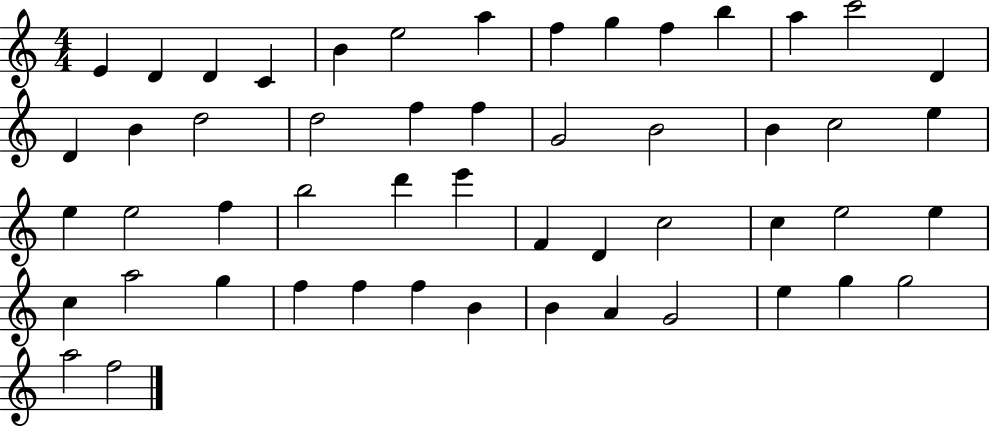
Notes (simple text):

E4/q D4/q D4/q C4/q B4/q E5/h A5/q F5/q G5/q F5/q B5/q A5/q C6/h D4/q D4/q B4/q D5/h D5/h F5/q F5/q G4/h B4/h B4/q C5/h E5/q E5/q E5/h F5/q B5/h D6/q E6/q F4/q D4/q C5/h C5/q E5/h E5/q C5/q A5/h G5/q F5/q F5/q F5/q B4/q B4/q A4/q G4/h E5/q G5/q G5/h A5/h F5/h